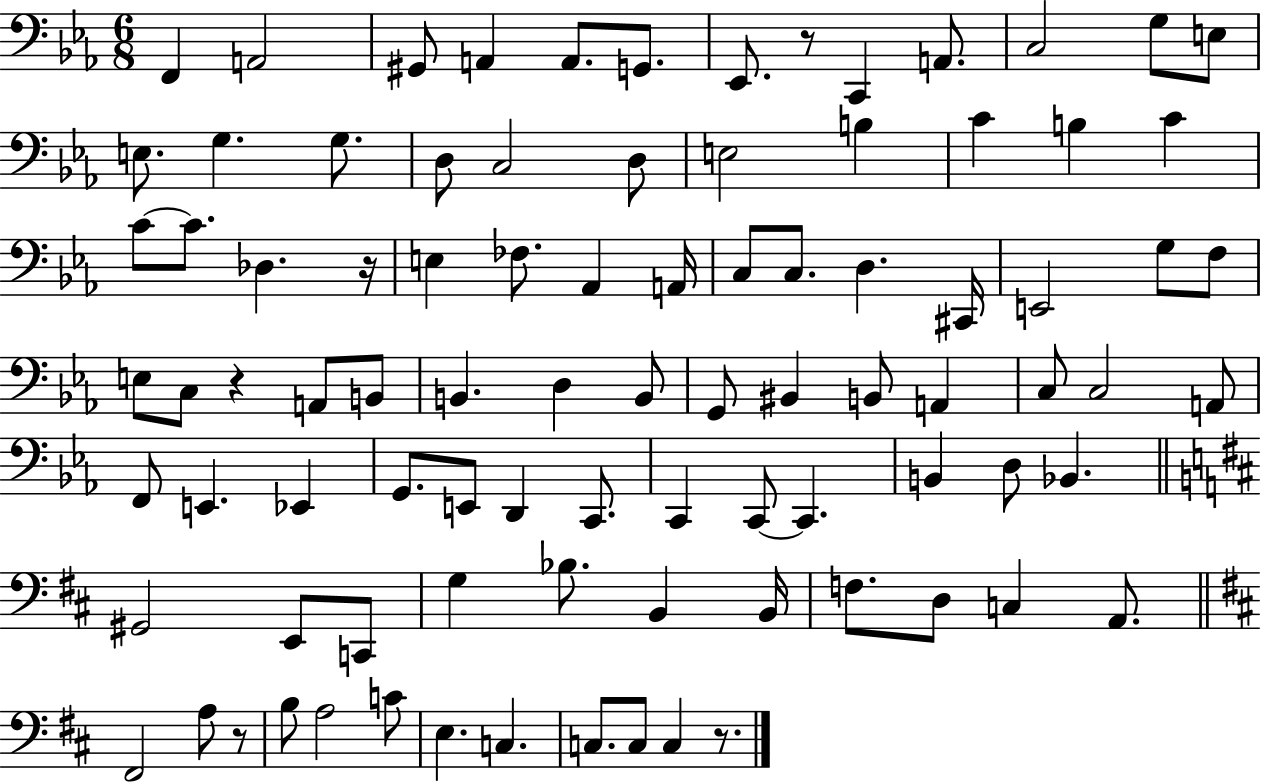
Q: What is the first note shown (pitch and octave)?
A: F2